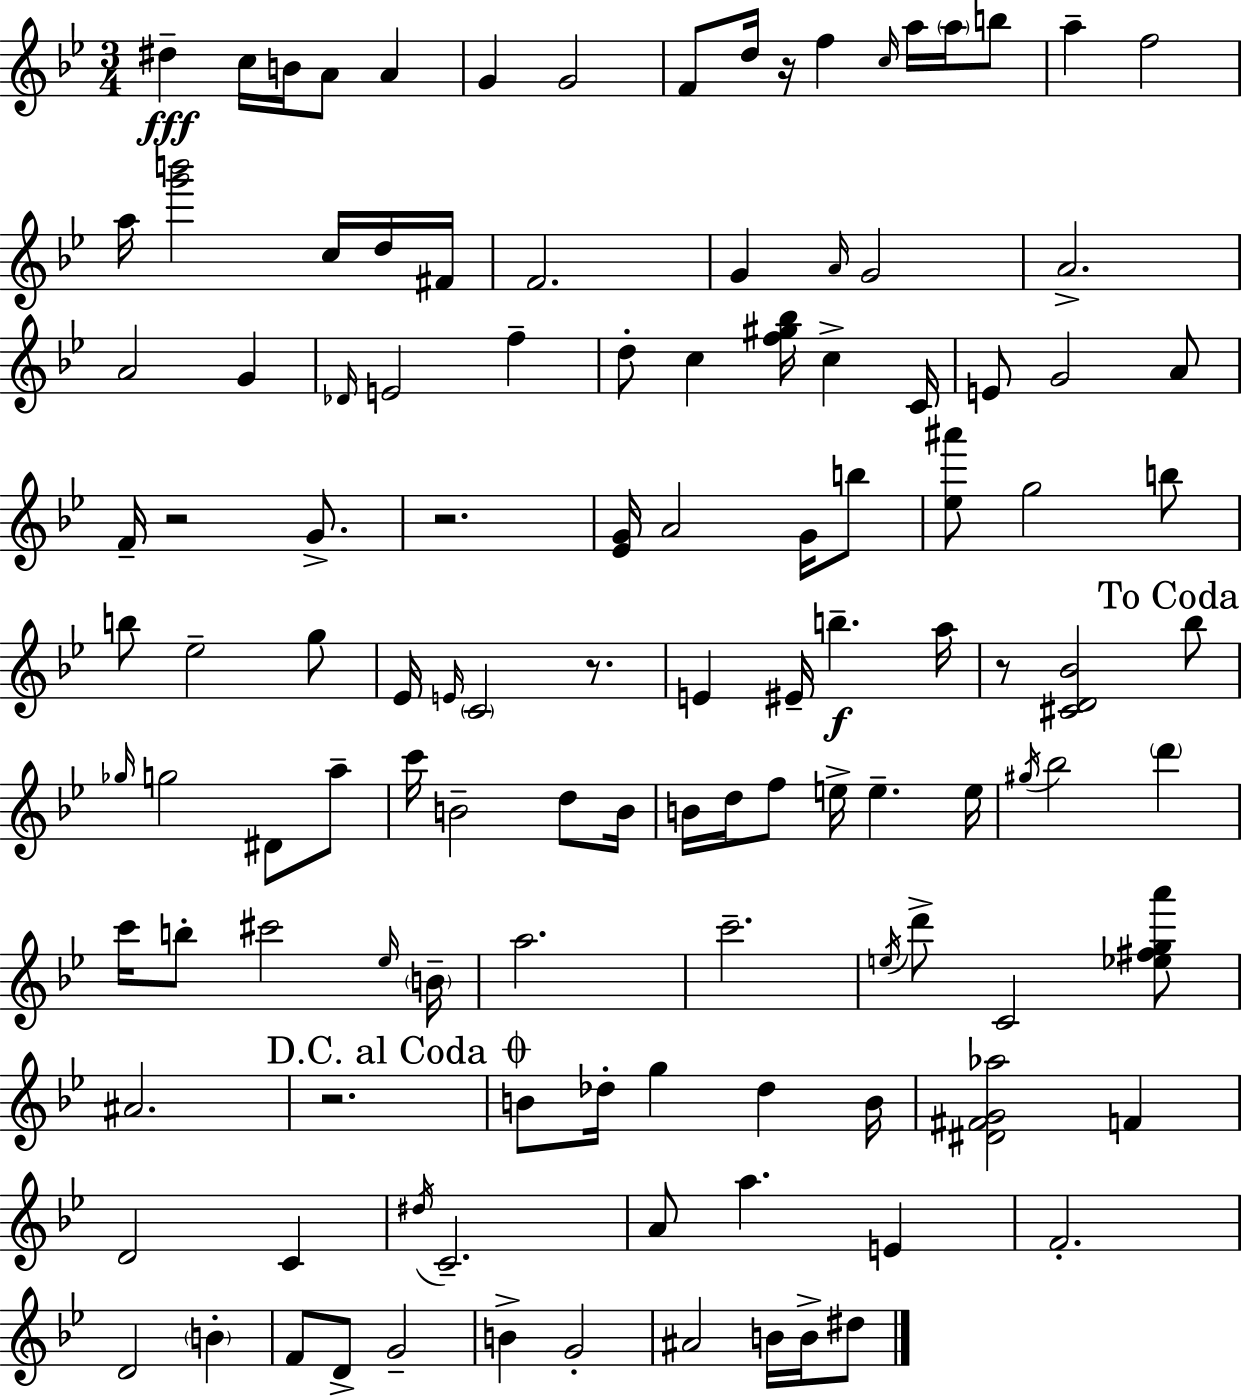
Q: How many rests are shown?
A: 6